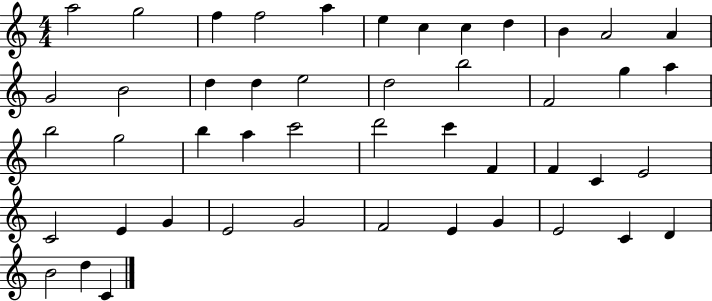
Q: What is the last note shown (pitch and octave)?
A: C4